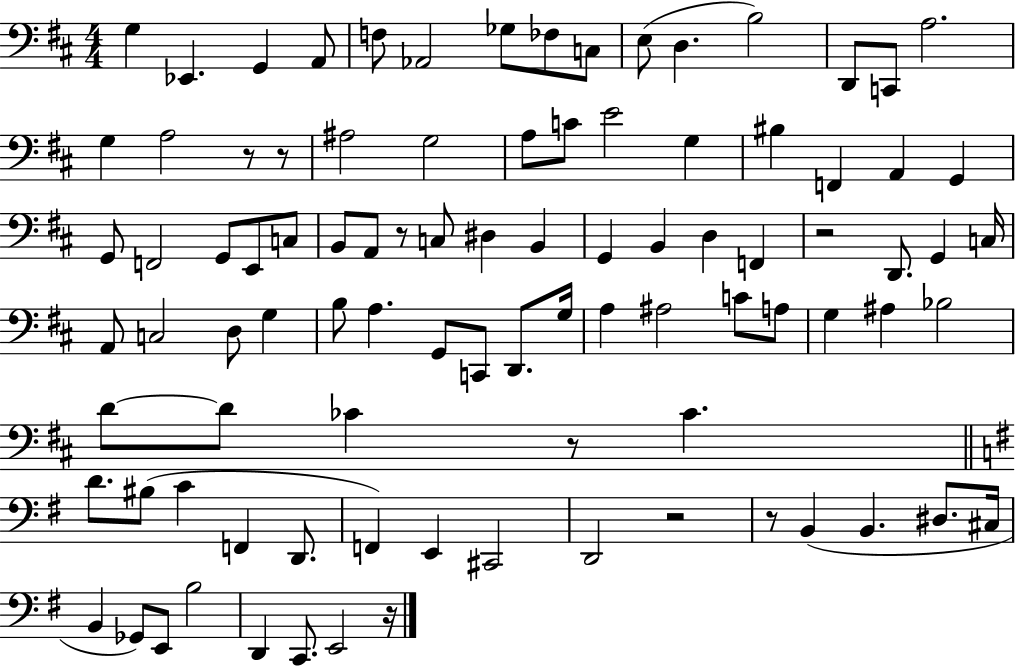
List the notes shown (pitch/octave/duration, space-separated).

G3/q Eb2/q. G2/q A2/e F3/e Ab2/h Gb3/e Fb3/e C3/e E3/e D3/q. B3/h D2/e C2/e A3/h. G3/q A3/h R/e R/e A#3/h G3/h A3/e C4/e E4/h G3/q B#3/q F2/q A2/q G2/q G2/e F2/h G2/e E2/e C3/e B2/e A2/e R/e C3/e D#3/q B2/q G2/q B2/q D3/q F2/q R/h D2/e. G2/q C3/s A2/e C3/h D3/e G3/q B3/e A3/q. G2/e C2/e D2/e. G3/s A3/q A#3/h C4/e A3/e G3/q A#3/q Bb3/h D4/e D4/e Cb4/q R/e Cb4/q. D4/e. B#3/e C4/q F2/q D2/e. F2/q E2/q C#2/h D2/h R/h R/e B2/q B2/q. D#3/e. C#3/s B2/q Gb2/e E2/e B3/h D2/q C2/e. E2/h R/s